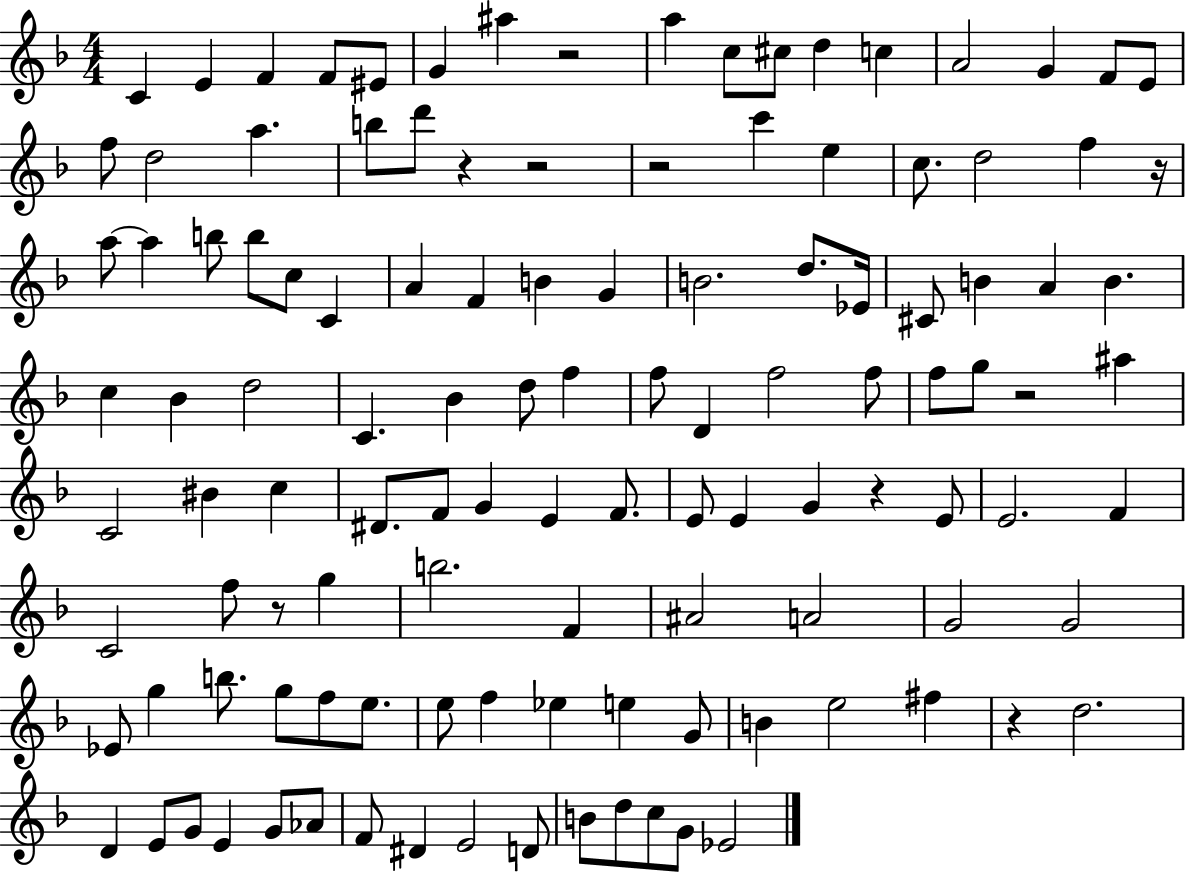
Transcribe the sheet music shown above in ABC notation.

X:1
T:
M:4/4
L:1/8
K:F
C2 E2 F2 F ^E | G2 ^a2 z4 | a2 c ^c d2 =c2 | A4 G2 F E |
f d4 a3 | =b d' z2 z4 | z4 c'2 e2 | c3/2 d4 f2 z/2 |
a- a2 =b =b c C2 | A2 F2 =B2 G2 | =B6 d3/2 _E/2 | ^C =B2 A2 =B3 |
c2 B2 d4 | C3 B2 d f2 | f D2 f4 f | f g z4 ^a2 |
C4 ^B2 c2 | ^D3/2 F G2 E2 F3/2 | E E2 G2 z2 E | E6 F2 |
C4 f z g2 | =b6 F2 | ^A4 =A4 | G4 G4 |
_E g2 =b3/2 g f =e3/2 | e f2 _e2 =e2 G | =B2 e4 ^f2 | z2 d6 |
D2 E G E2 G _A | F ^D2 E4 =D | =B d c G _E4 |]